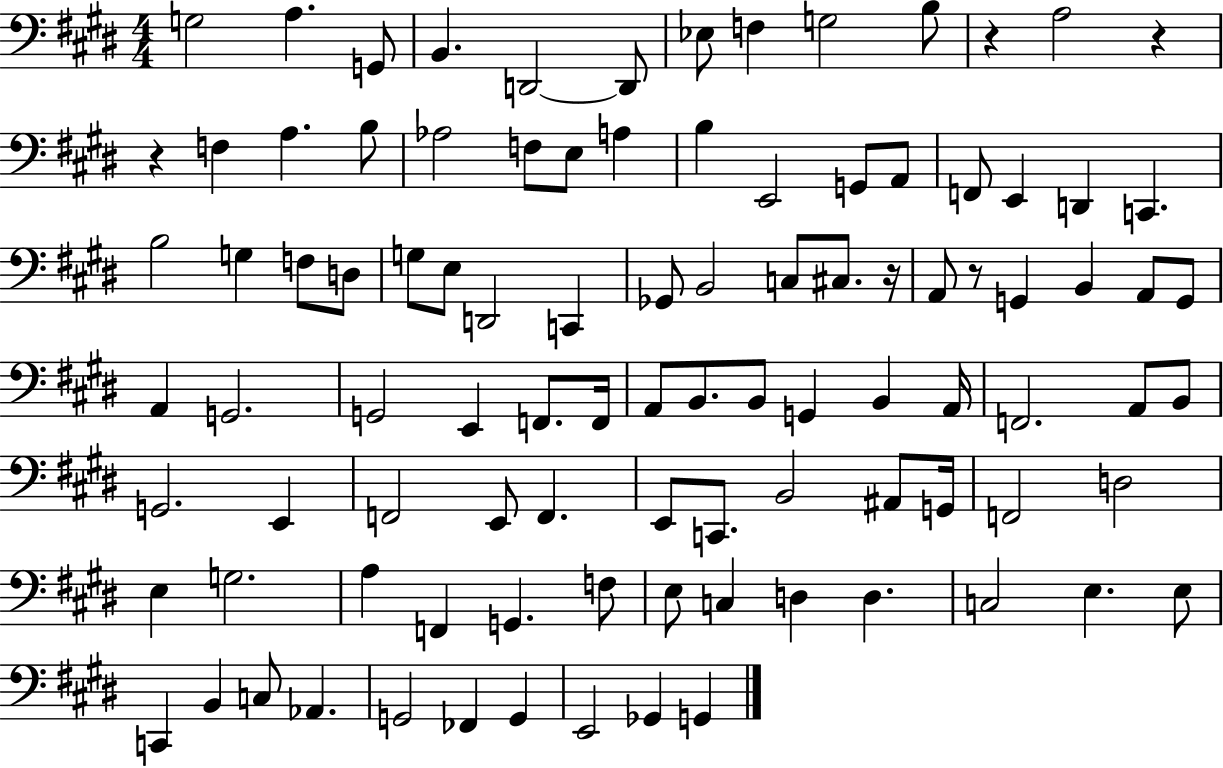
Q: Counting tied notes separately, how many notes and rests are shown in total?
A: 98